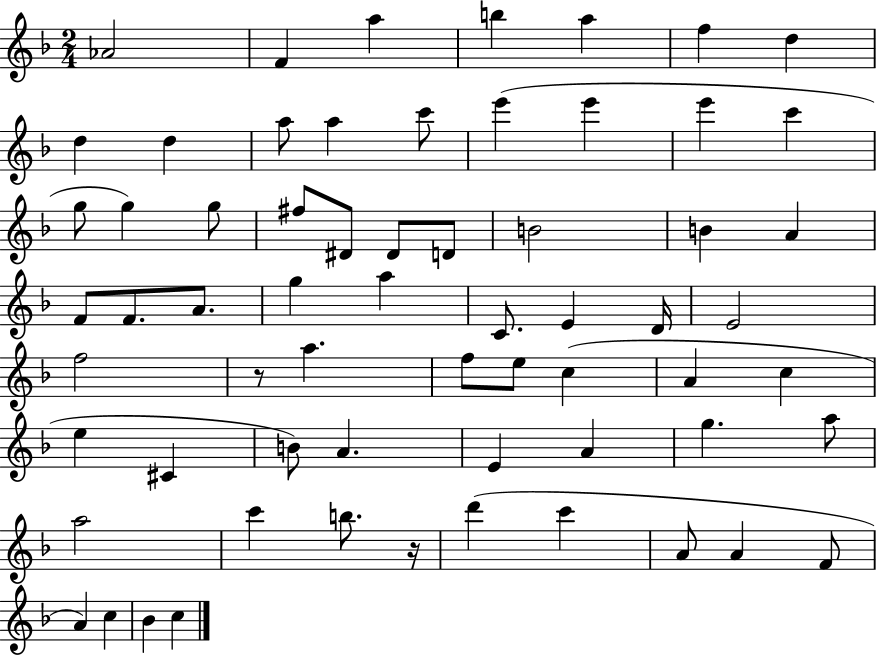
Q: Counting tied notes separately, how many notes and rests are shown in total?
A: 64